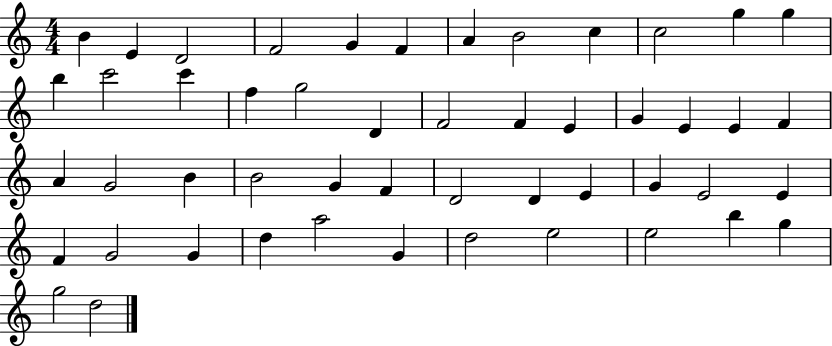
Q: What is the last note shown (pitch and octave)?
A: D5